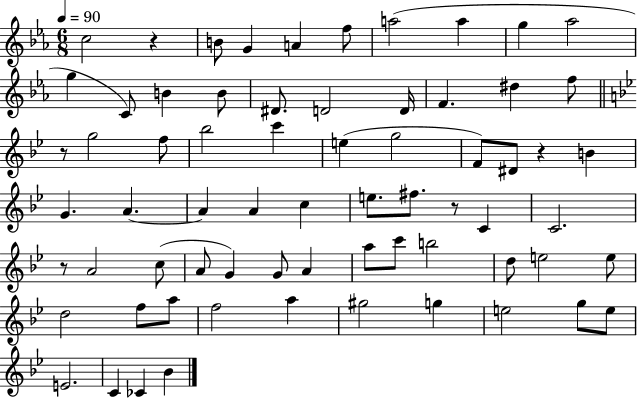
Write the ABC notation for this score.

X:1
T:
M:6/8
L:1/8
Q:1/4=90
K:Eb
c4 z2 | =B G2 =A2 f | (=a4 =a2 | g2 a4 |
g2 C) =B2 =B | ^D3/2 =D4 =D/2 | F3 ^d2 f ||
K:Bb
z g4 f | b4 c'2 | (=e2 g4 | F) ^D z2 =B2 |
G3 A3- | A2 A2 c2 | =e3/2 ^f3/2 z C2 | C6 |
z A4 (c | A G2) G A2 | a c' =b4 | d =e4 =e |
d4 f a | f4 a2 | ^g4 =g2 | =e4 g =e |
=E6 | C2 _C2 B2 |]